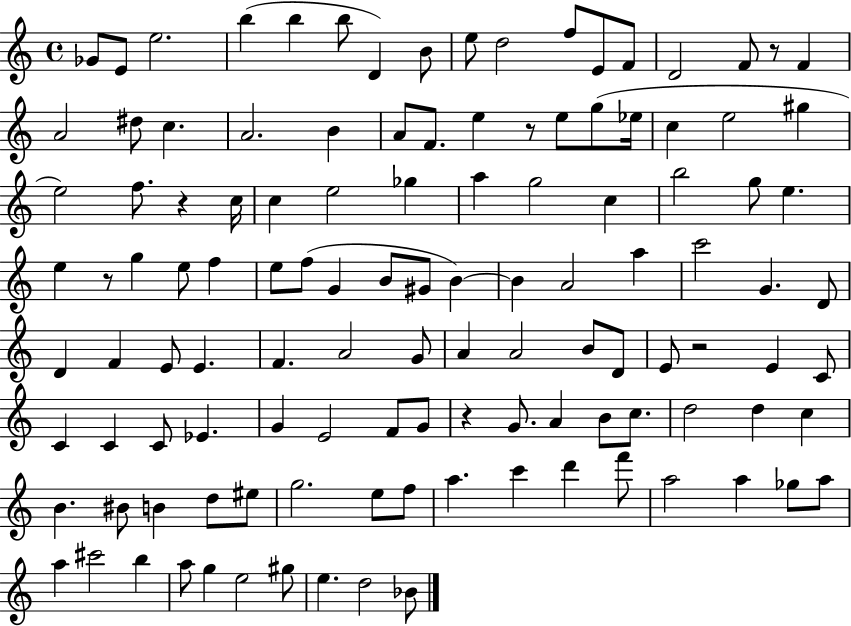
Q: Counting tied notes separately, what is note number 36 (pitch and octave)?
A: Gb5